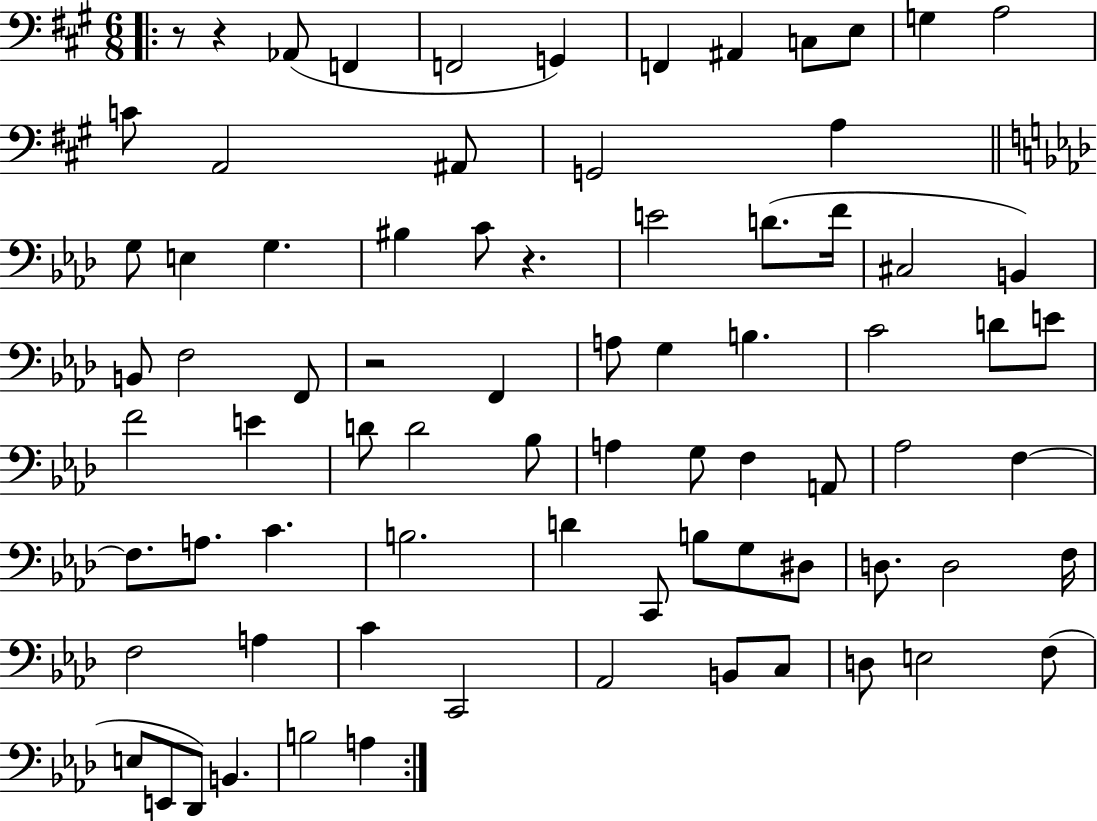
{
  \clef bass
  \numericTimeSignature
  \time 6/8
  \key a \major
  \repeat volta 2 { \bar ".|:" r8 r4 aes,8( f,4 | f,2 g,4) | f,4 ais,4 c8 e8 | g4 a2 | \break c'8 a,2 ais,8 | g,2 a4 | \bar "||" \break \key aes \major g8 e4 g4. | bis4 c'8 r4. | e'2 d'8.( f'16 | cis2 b,4) | \break b,8 f2 f,8 | r2 f,4 | a8 g4 b4. | c'2 d'8 e'8 | \break f'2 e'4 | d'8 d'2 bes8 | a4 g8 f4 a,8 | aes2 f4~ | \break f8. a8. c'4. | b2. | d'4 c,8 b8 g8 dis8 | d8. d2 f16 | \break f2 a4 | c'4 c,2 | aes,2 b,8 c8 | d8 e2 f8( | \break e8 e,8 des,8) b,4. | b2 a4 | }
}